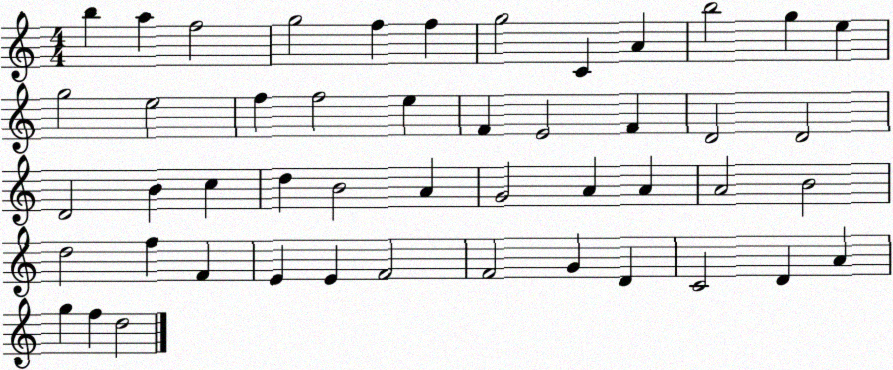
X:1
T:
M:4/4
L:1/8
K:C
b2 a2 f4 | g4 f2 f2 | g4 C2 A2 | b4 g2 e2 |
g4 e4 | f2 f4 e2 | F2 E4 F2 | D4 D4 |
D4 B2 c2 | d2 B4 A2 | G4 A2 A2 | A4 B4 |
d4 f2 F2 | E2 E2 F4 | F4 G2 D2 | C4 D2 A2 |
g2 f2 d4 |]